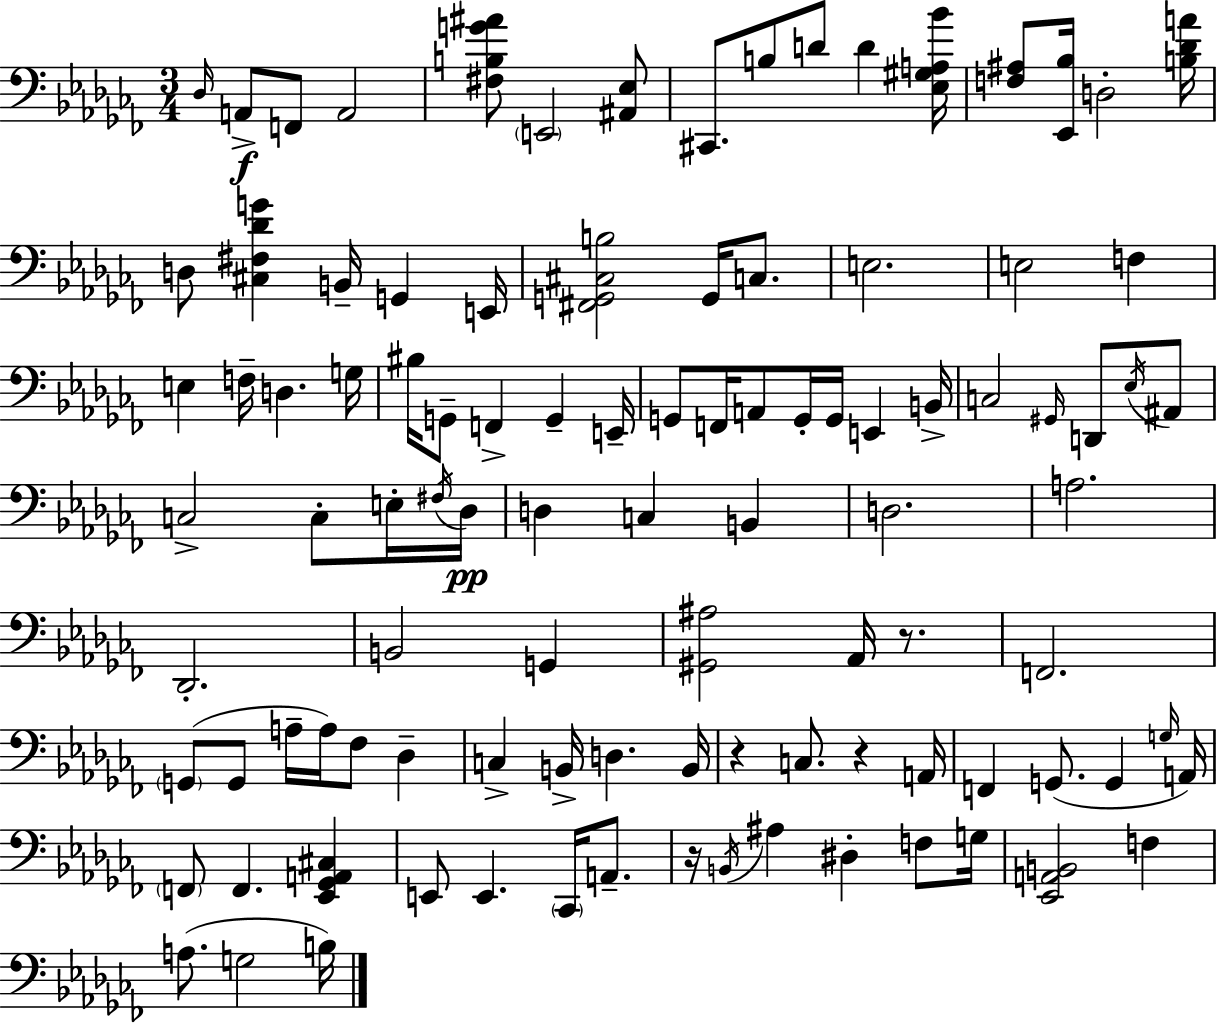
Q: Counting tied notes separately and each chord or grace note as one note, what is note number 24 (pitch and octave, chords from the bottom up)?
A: C3